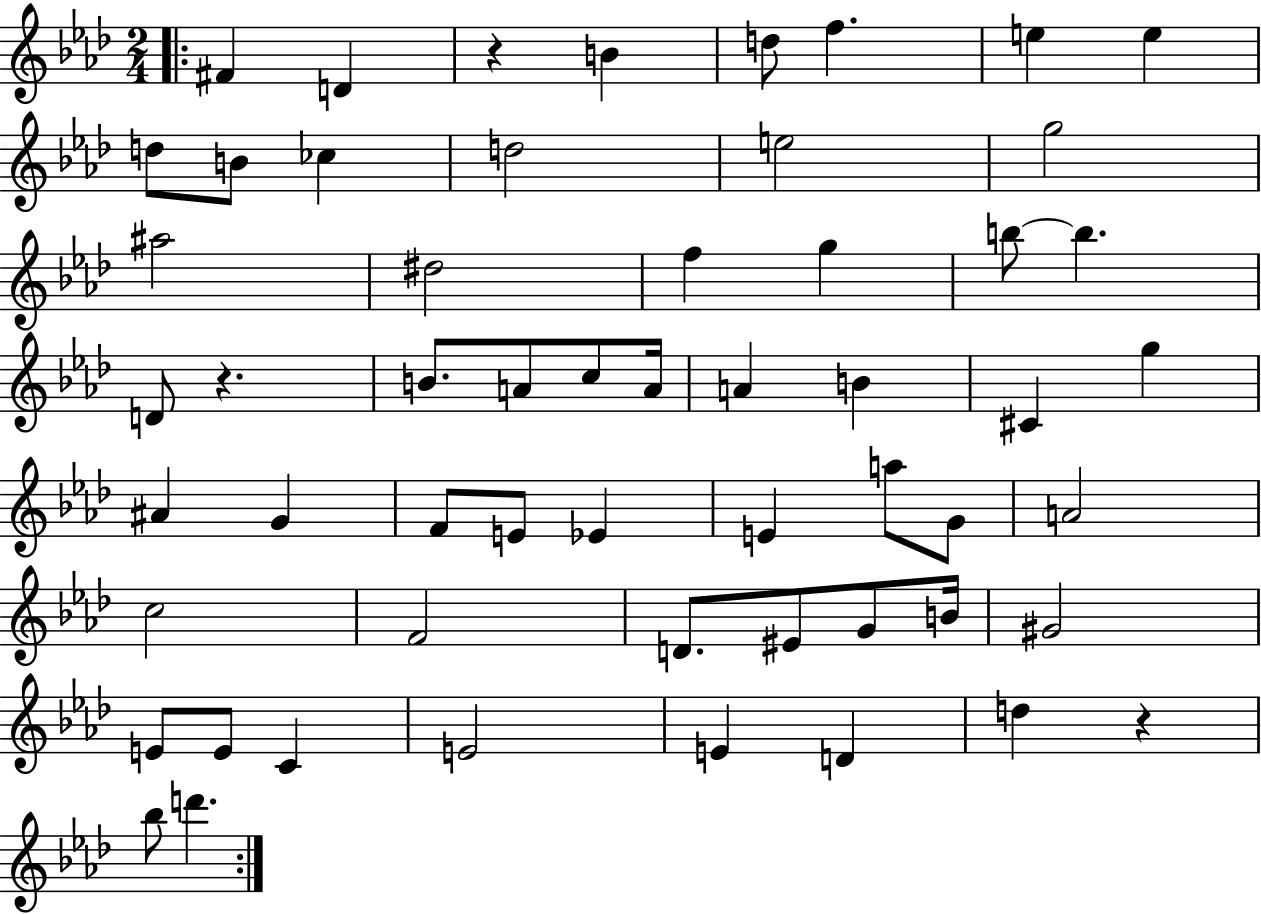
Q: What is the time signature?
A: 2/4